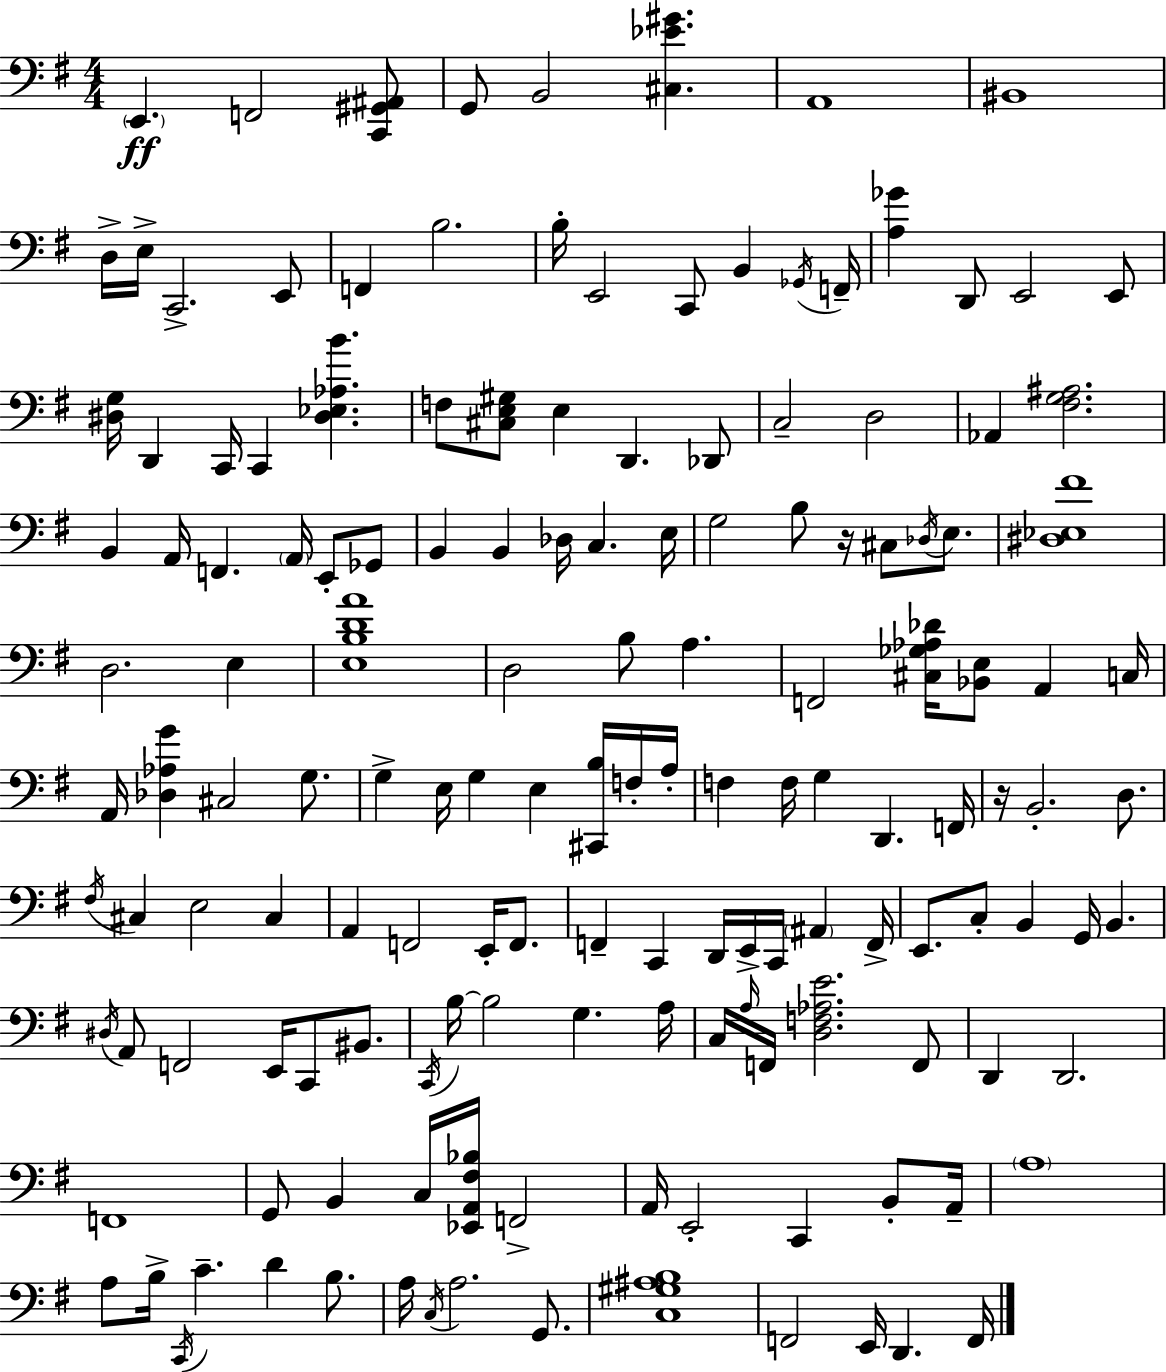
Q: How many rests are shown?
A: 2